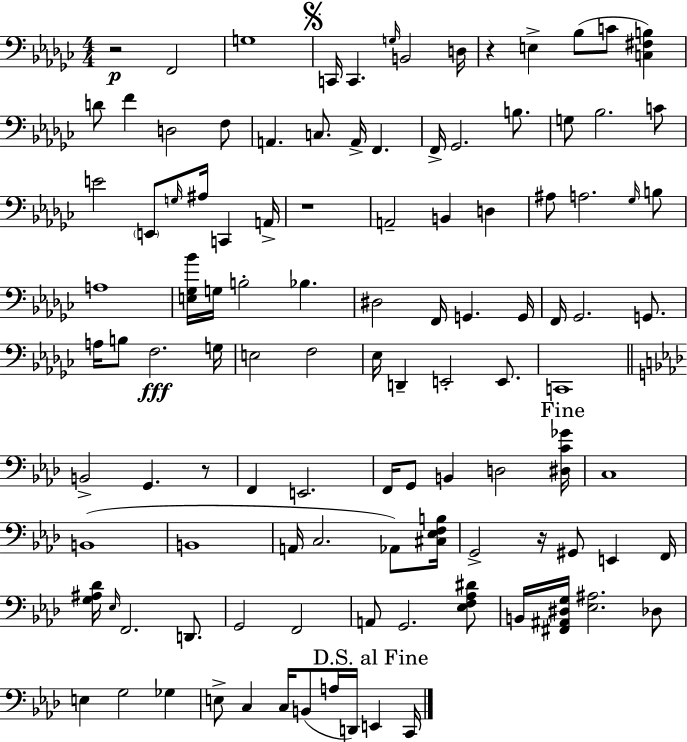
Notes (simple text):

R/h F2/h G3/w C2/s C2/q. {G3/s} B2/h D3/s R/q E3/q Bb3/e C4/e [C3,F#3,B3]/q D4/e F4/q D3/h F3/e A2/q. C3/e. A2/s F2/q. F2/s Gb2/h. B3/e. G3/e Bb3/h. C4/e E4/h E2/e {G3/s} A#3/s C2/q A2/s R/w A2/h B2/q D3/q A#3/e A3/h. {Gb3/s} B3/e A3/w [E3,Gb3,Bb4]/s G3/s B3/h Bb3/q. D#3/h F2/s G2/q. G2/s F2/s Gb2/h. G2/e. A3/s B3/e F3/h. G3/s E3/h F3/h Eb3/s D2/q E2/h E2/e. C2/w B2/h G2/q. R/e F2/q E2/h. F2/s G2/e B2/q D3/h [D#3,C4,Gb4]/s C3/w B2/w B2/w A2/s C3/h. Ab2/e [C#3,Eb3,F3,B3]/s G2/h R/s G#2/e E2/q F2/s [G3,A#3,Db4]/s {Eb3/s} F2/h. D2/e. G2/h F2/h A2/e G2/h. [Eb3,F3,Ab3,D#4]/e B2/s [F#2,A#2,D#3,G3]/s [Eb3,A#3]/h. Db3/e E3/q G3/h Gb3/q E3/e C3/q C3/s B2/e A3/s D2/s E2/q C2/s